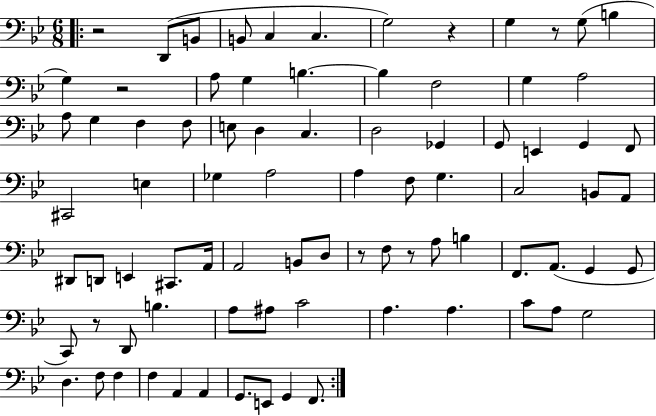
{
  \clef bass
  \numericTimeSignature
  \time 6/8
  \key bes \major
  \repeat volta 2 { \bar ".|:" r2 d,8( b,8 | b,8 c4 c4. | g2) r4 | g4 r8 g8( b4 | \break g4) r2 | a8 g4 b4.~ | b4 f2 | g4 a2 | \break a8 g4 f4 f8 | e8 d4 c4. | d2 ges,4 | g,8 e,4 g,4 f,8 | \break cis,2 e4 | ges4 a2 | a4 f8 g4. | c2 b,8 a,8 | \break dis,8 d,8 e,4 cis,8. a,16 | a,2 b,8 d8 | r8 f8 r8 a8 b4 | f,8. a,8.( g,4 g,8 | \break c,8) r8 d,8 b4. | a8 ais8 c'2 | a4. a4. | c'8 a8 g2 | \break d4. f8 f4 | f4 a,4 a,4 | g,8. e,8 g,4 f,8. | }
}